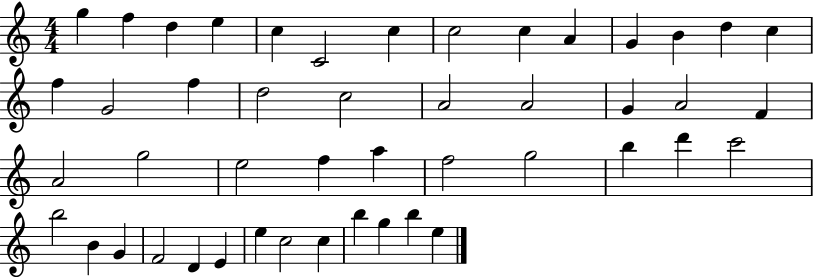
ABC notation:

X:1
T:
M:4/4
L:1/8
K:C
g2 f2 d2 e2 | c2 C4 c2 | c4 c2 A2 | G2 B2 d2 c2 |
f2 G4 f2 | d4 c4 | A4 A4 | G2 A4 F2 |
A4 g4 | e4 f2 a2 | f4 g4 | b2 d'2 c'4 |
b4 B2 G2 | F4 D2 E2 | e2 c4 c2 | b2 g2 b2 e2 |]